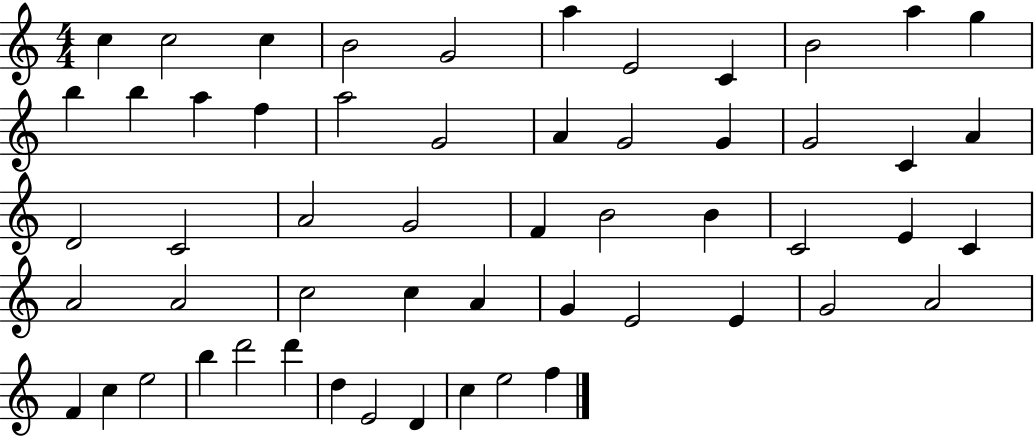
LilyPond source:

{
  \clef treble
  \numericTimeSignature
  \time 4/4
  \key c \major
  c''4 c''2 c''4 | b'2 g'2 | a''4 e'2 c'4 | b'2 a''4 g''4 | \break b''4 b''4 a''4 f''4 | a''2 g'2 | a'4 g'2 g'4 | g'2 c'4 a'4 | \break d'2 c'2 | a'2 g'2 | f'4 b'2 b'4 | c'2 e'4 c'4 | \break a'2 a'2 | c''2 c''4 a'4 | g'4 e'2 e'4 | g'2 a'2 | \break f'4 c''4 e''2 | b''4 d'''2 d'''4 | d''4 e'2 d'4 | c''4 e''2 f''4 | \break \bar "|."
}